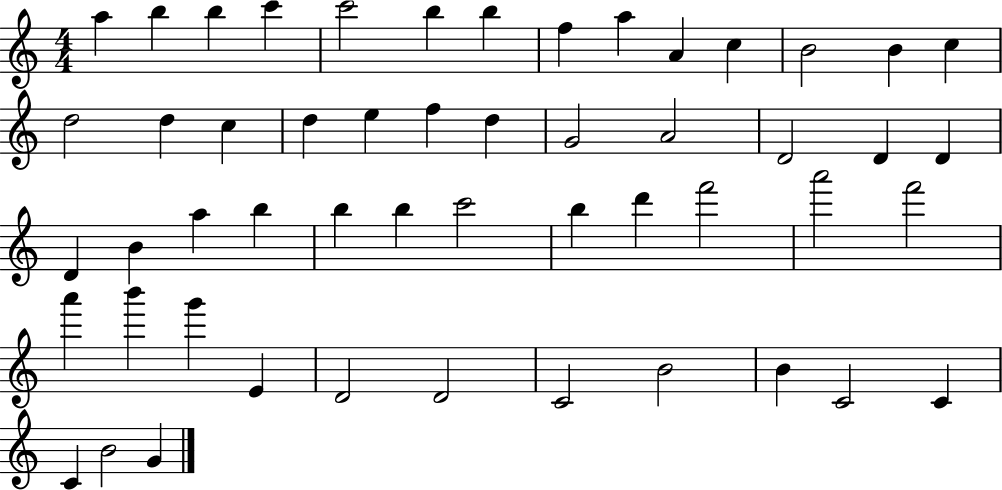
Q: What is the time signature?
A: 4/4